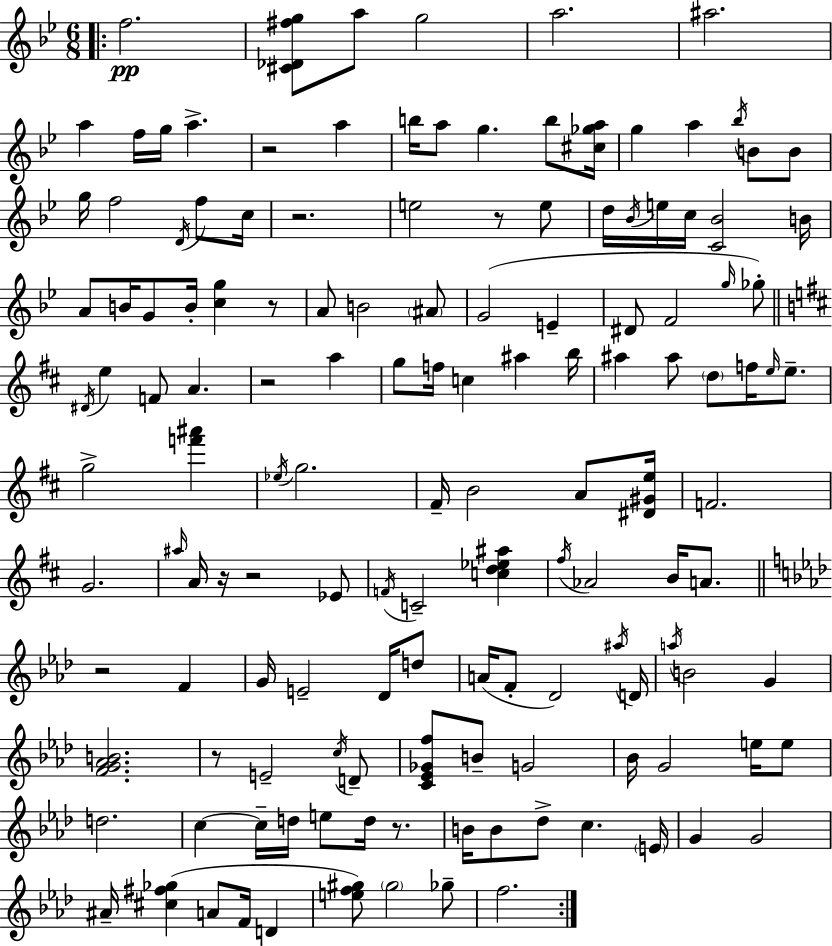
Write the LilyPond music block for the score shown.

{
  \clef treble
  \numericTimeSignature
  \time 6/8
  \key bes \major
  \repeat volta 2 { \bar ".|:" f''2.\pp | <cis' des' fis'' g''>8 a''8 g''2 | a''2. | ais''2. | \break a''4 f''16 g''16 a''4.-> | r2 a''4 | b''16 a''8 g''4. b''8 <cis'' ges'' a''>16 | g''4 a''4 \acciaccatura { bes''16 } b'8 b'8 | \break g''16 f''2 \acciaccatura { d'16 } f''8 c''16 | r2. | e''2 r8 e''8 | d''16 \acciaccatura { bes'16 } e''16 c''16 <c' bes'>2 b'16 | \break a'8 b'16 g'8 b'16-. <c'' g''>4 r8 | a'8 b'2 \parenthesize ais'8 | g'2( e'4-- | dis'8 f'2 \grace { g''16 }) ges''8-. | \break \bar "||" \break \key d \major \acciaccatura { dis'16 } e''4 f'8 a'4. | r2 a''4 | g''8 f''16 c''4 ais''4 b''16 | ais''4 ais''8 \parenthesize d''8 f''16 \grace { e''16 } e''8.-- | \break g''2-> <f''' ais'''>4 | \acciaccatura { ees''16 } g''2. | fis'16-- b'2 a'8 <dis' gis' e''>16 | f'2. | \break g'2. | \grace { ais''16 } a'16 r16 r2 ees'8 | \acciaccatura { f'16 } c'2-- <c'' d'' ees'' ais''>4 | \acciaccatura { fis''16 } aes'2 b'16 a'8. | \break \bar "||" \break \key f \minor r2 f'4 | g'16 e'2-- des'16 d''8 | a'16( f'8-. des'2) \acciaccatura { ais''16 } d'16 | \acciaccatura { a''16 } b'2 g'4 | \break <f' g' aes' b'>2. | r8 e'2-- \acciaccatura { c''16 } d'8-- | <c' ees' ges' f''>8 b'8-- g'2 | bes'16 g'2 e''16 e''8 | \break d''2. | c''4~ c''16-- d''16 e''8 d''16 r8. | b'16 b'8 des''8-> c''4. \parenthesize e'16 | g'4 g'2 | \break ais'16-- <cis'' fis'' ges''>4( a'8 f'16 d'4 | <e'' f'' gis''>8) \parenthesize gis''2 ges''8-- | f''2. | }
}